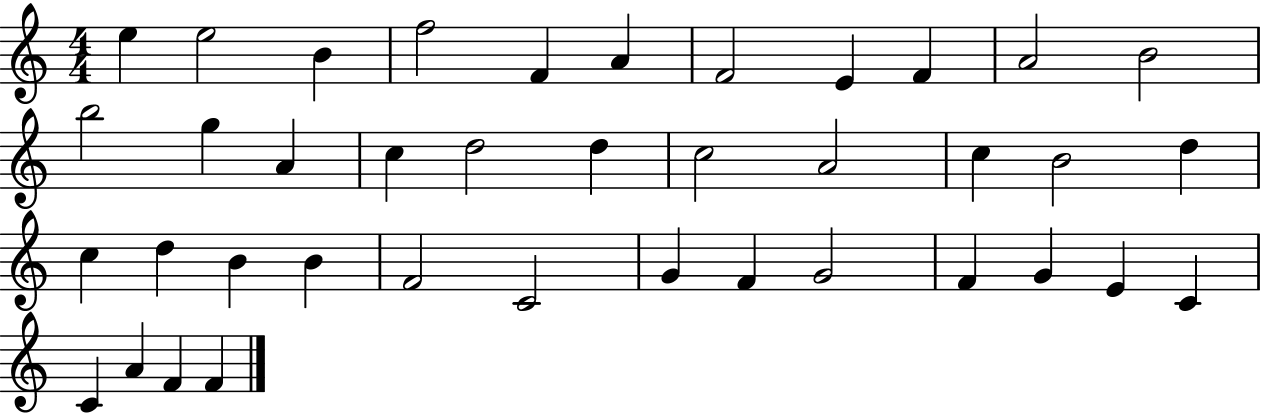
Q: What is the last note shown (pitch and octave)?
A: F4